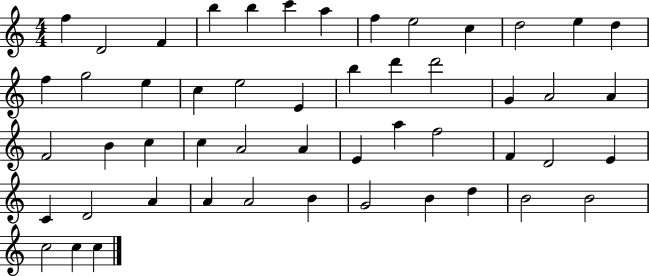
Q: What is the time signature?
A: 4/4